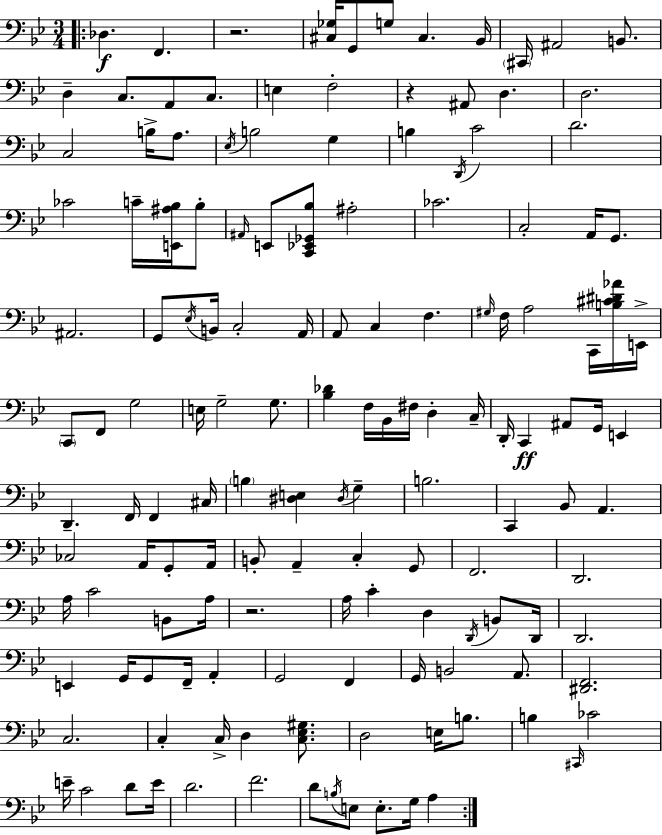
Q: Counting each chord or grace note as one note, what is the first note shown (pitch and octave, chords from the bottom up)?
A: Db3